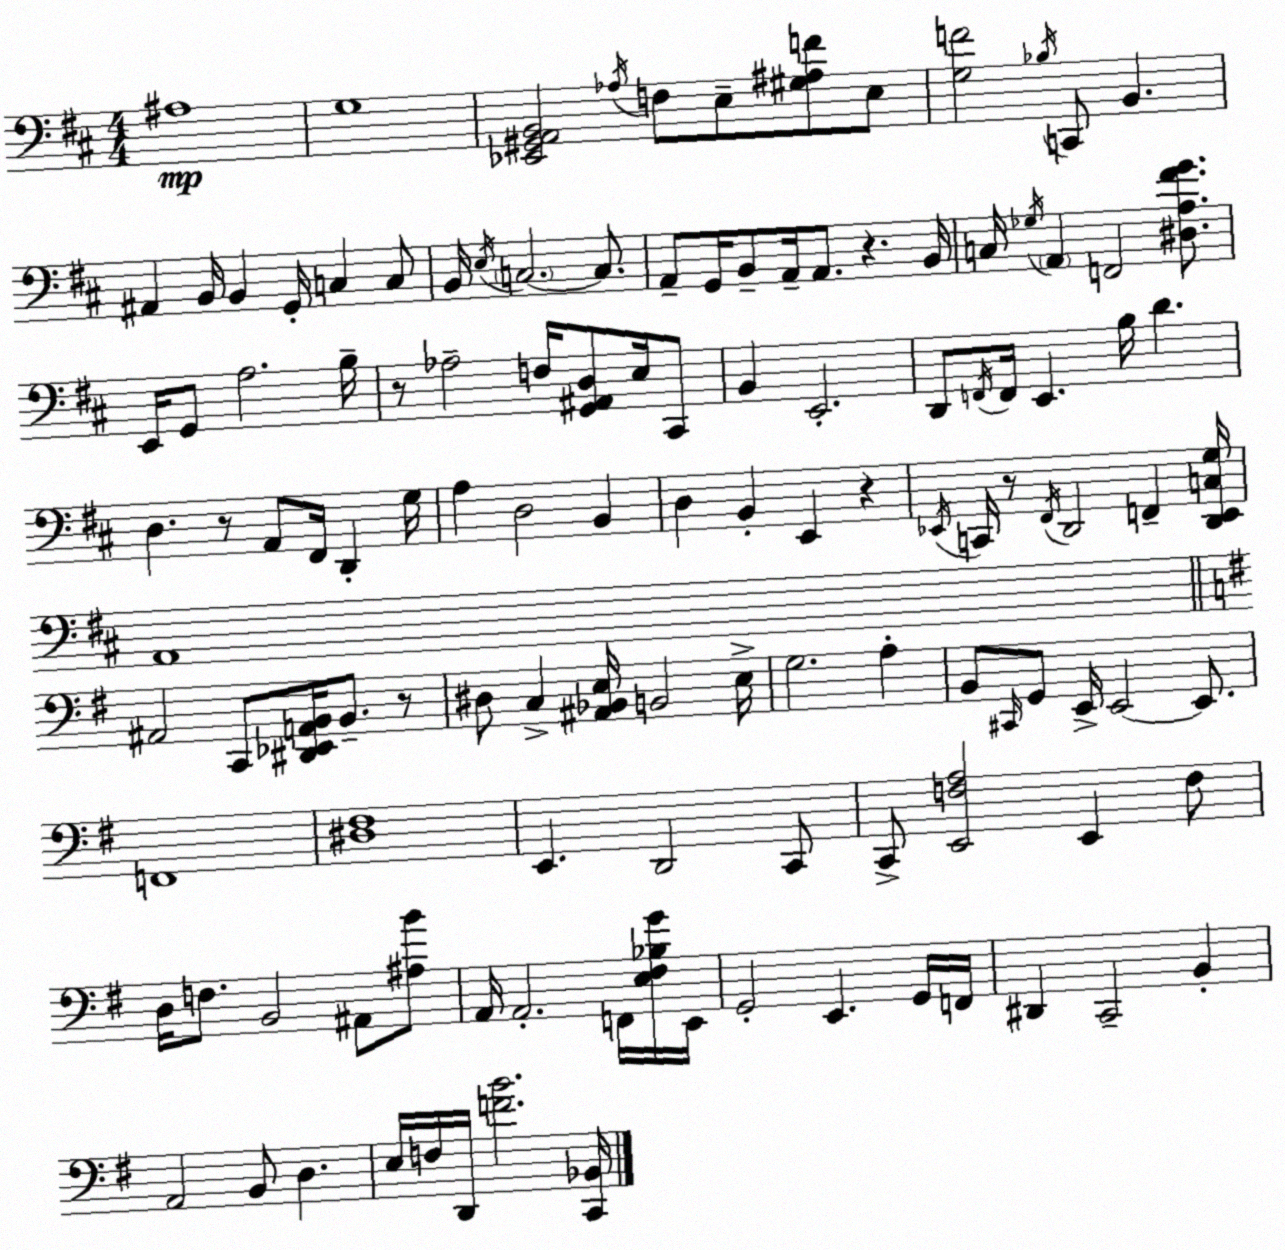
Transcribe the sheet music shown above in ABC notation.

X:1
T:
M:4/4
L:1/8
K:D clef=bass
!mp!^A,8 | G,8 | [_E,,^G,,A,,B,,]4 {/_A,/2} =F, !tenuto!=E, [^G,^A,=F] =E, | [G,=F]4 {/_B,/2} =C,, =B,,3 |
^A,,2 B,,/2 B,,2 .G,,/2 =C,2 =C, | B,,/2 {/E,/2} =C,6- =C,3/2 | !tenuto!A,, G,,/2 !tenuto!B,, !tenuto!A,,/2 A,,3/2 z3 B,,/2 | =C,/2 {/_G,/2} A,,2 =F,,4 [^D,A,^F=G]3/2 |
E,,/2 G,, A,6 !tenuto!B,/2 | z !tenuto!_A,4 =F,/2 [G,,^A,,D,] E,/2 C,, | B,,2 .E,,6 | D,, {/=F,,/2} =F,,/2 E,,3 B,/2 D3 |
D,3 z A,, F,,/2 .D,,2 G,/2 | A,2 D,4 B,,2 | D,2 .B,,2 E,,2 z2 | {/_E,,/2} =C,,/2 z {/F,,/2} D,,4 !tenuto!=F,,2 [D,,_E,,=C,G,]/2 |
A,,8 ||
K:Em clef=bass
^A,,4 C,, [^D,,_E,,=A,,B,,]/2 !tenuto!B,,3/2 z | ^D, !accent!C,2 [^A,,_B,,E,]/2 =B,,4 !accent!E,/2 | G,6 .A,2 | B,, {^C,,/2} G,, !accent!E,,/2 E,,4- E,,3/2 |
=F,,8 | [^D,F,]8 | E,,3 D,,4 C,, | !accent!C,, [E,,=F,A,]4 E,,2 =F, |
D,/2 =F,3/2 B,,4 ^A,, [^A,B] | A,,/2 .A,,6 =F,,/2 [E,^F,_B,G]/2 E,,/2 | .G,,4 E,,3 G,,/2 =F,,/2 | ^D,,2 !tenuto!C,,4 .B,,2 |
A,,4 B,, D,3 | E,/2 =F,/2 D,,/2 [=FB]6 [C,,_B,,]/2 |]